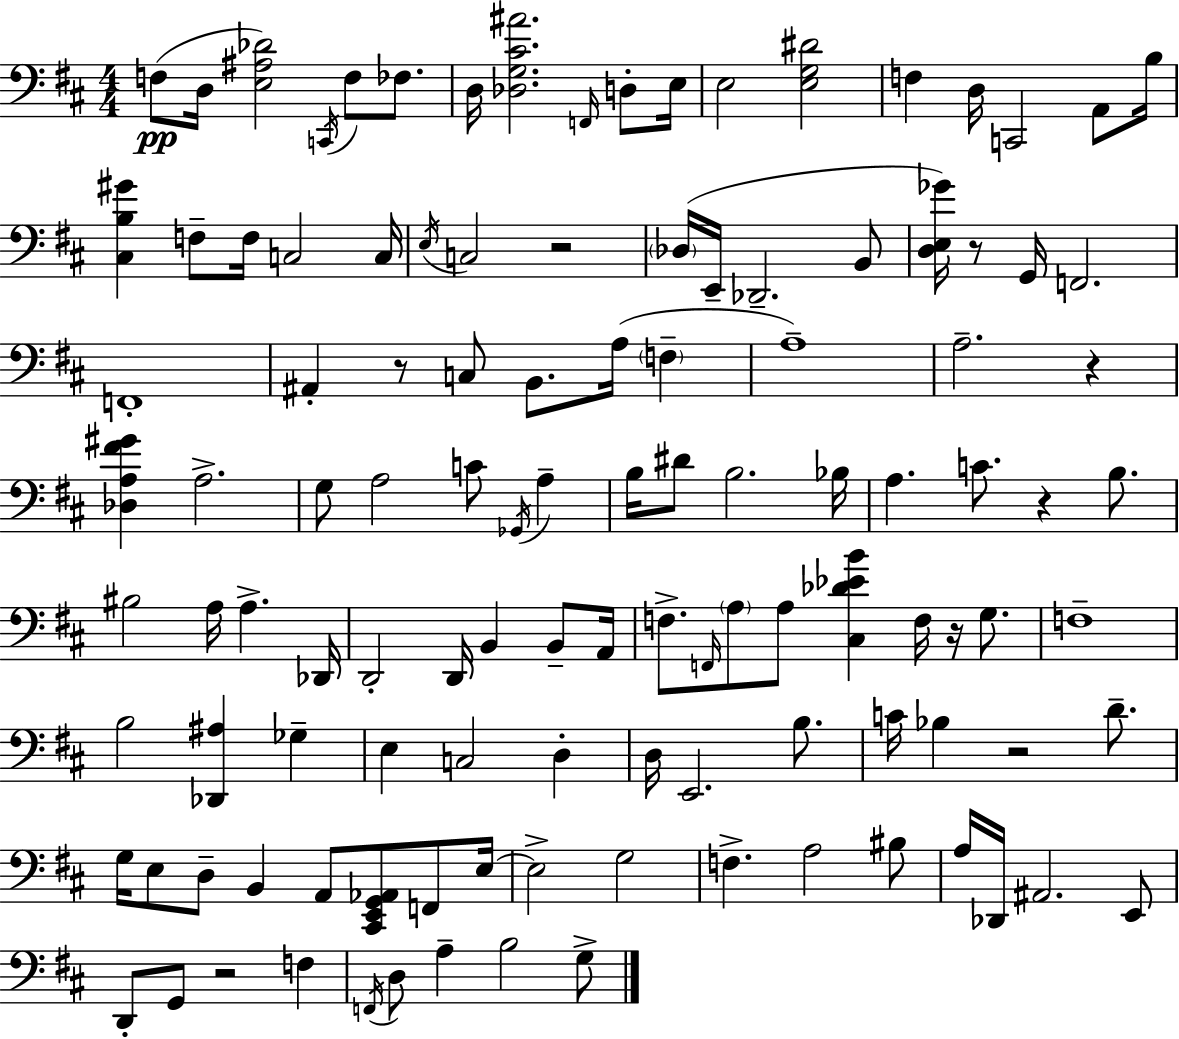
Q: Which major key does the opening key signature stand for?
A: D major